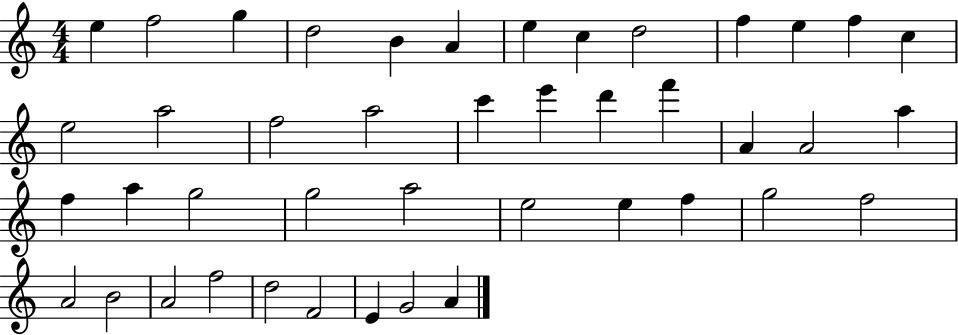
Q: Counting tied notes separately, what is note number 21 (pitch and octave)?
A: F6